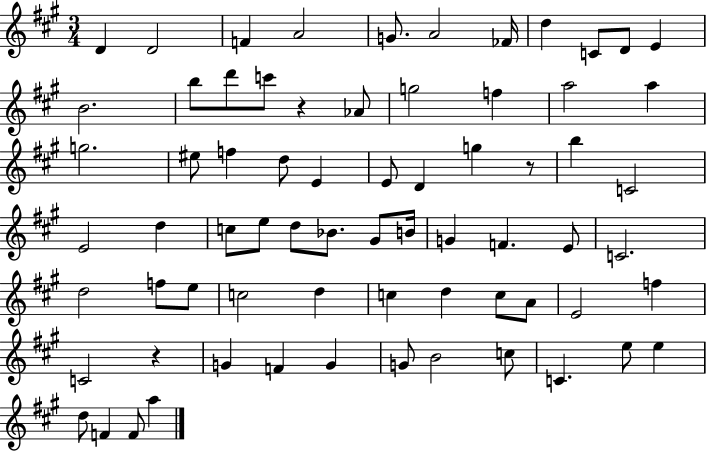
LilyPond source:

{
  \clef treble
  \numericTimeSignature
  \time 3/4
  \key a \major
  d'4 d'2 | f'4 a'2 | g'8. a'2 fes'16 | d''4 c'8 d'8 e'4 | \break b'2. | b''8 d'''8 c'''8 r4 aes'8 | g''2 f''4 | a''2 a''4 | \break g''2. | eis''8 f''4 d''8 e'4 | e'8 d'4 g''4 r8 | b''4 c'2 | \break e'2 d''4 | c''8 e''8 d''8 bes'8. gis'8 b'16 | g'4 f'4. e'8 | c'2. | \break d''2 f''8 e''8 | c''2 d''4 | c''4 d''4 c''8 a'8 | e'2 f''4 | \break c'2 r4 | g'4 f'4 g'4 | g'8 b'2 c''8 | c'4. e''8 e''4 | \break d''8 f'4 f'8 a''4 | \bar "|."
}